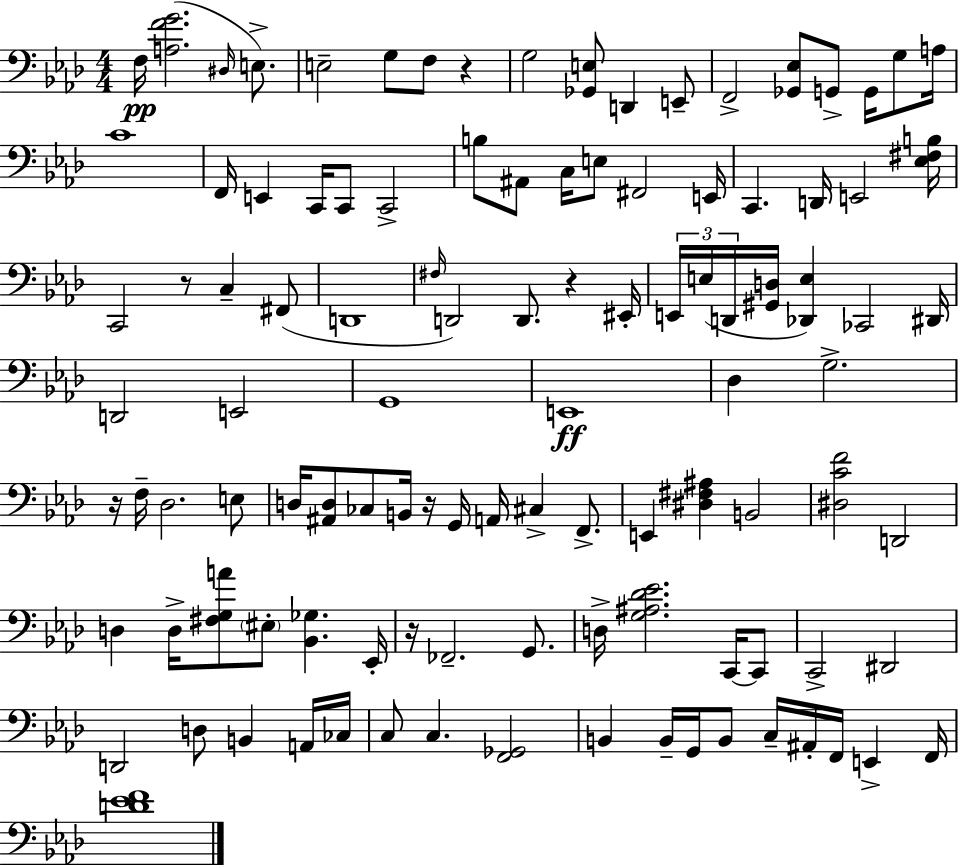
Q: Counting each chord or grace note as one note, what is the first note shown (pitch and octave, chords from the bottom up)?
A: F3